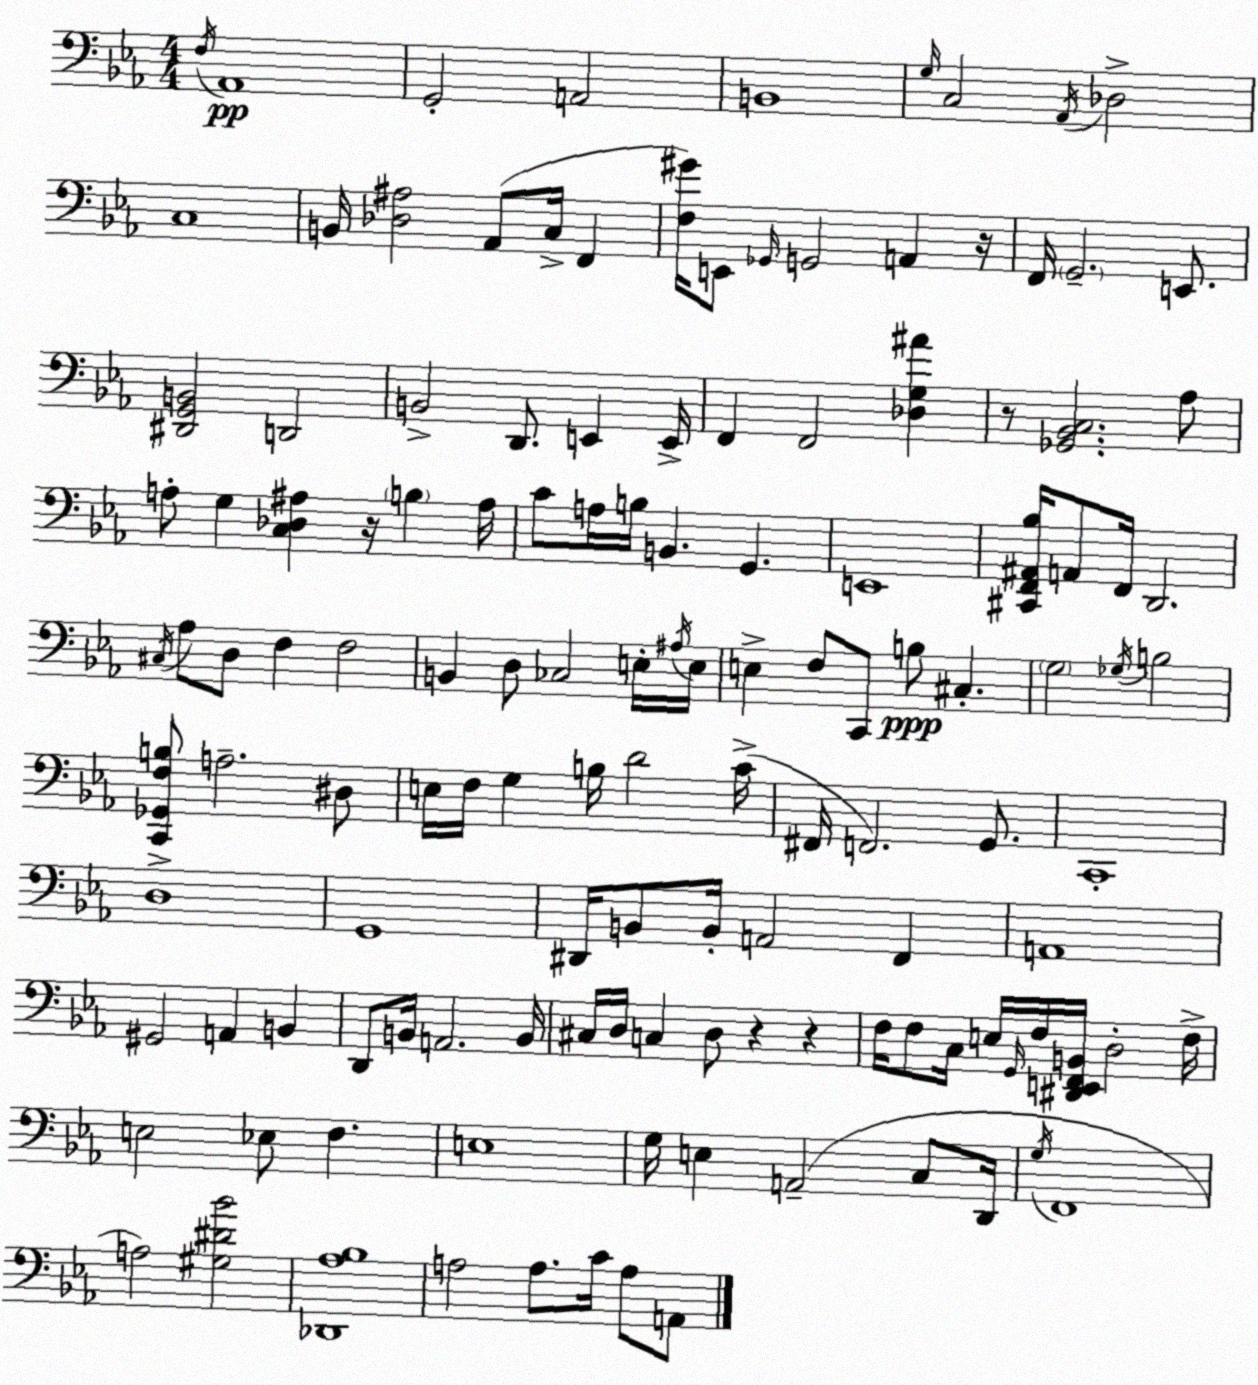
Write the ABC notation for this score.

X:1
T:
M:4/4
L:1/8
K:Eb clef=bass
{/F,/2} !pp!A,,8 | .G,,4 =A,,4 | =B,,8 | {G,/2} C,4 {/A,,/2} !accent!_D,4 |
C,8 | =B,,/2 [_D,^A,]4 (_A,, !accent!C,/2 F,,2 | [F,^G]/2) =E,, {_G,,/2} =G,,4 =A,,2 z/2 | F,,/2 !tenuto!G,,6 =E,,3/2 |
[^D,,G,,=B,,]4 =D,,4 | !accent!=B,,4 D,,3/2 =E,,2 !accent!=E,,/2 | F,,2 F,,4 [_D,G,^A]2 | z [_G,,B,,C,]6 A, |
.=A, G,2 [C,_D,^A,]2 z/2 =B,2 ^A,/2 | C =A,/2 =B,/2 =B,,3 G,,3 | =E,,8 | [^C,,F,,^A,,B,]/2 =A,, F,,/2 D,,6 |
{/^C,/2} A, D, F,2 F,4 | =B,,2 D, _C,4 .=E,/2 {/^A,/2} =E,/2 | !accent!=E,2 F, C,, !ppp!=B, .^C,3 | G,4 {/_G,/2} =B,4 |
[C,,_G,,F,=B,] !tenuto!=A,6 ^D, | =E,/2 F,/2 G,2 =B,/2 D4 (!accent!C/2 | ^F,,/2 =F,,6) G,,3/2 | .C,,8 |
!accent!D,8 | G,,8 | ^D,,/2 =B,, .=B,,/2 =A,,4 F,,2 | =A,,8 |
^G,,4 =A,,2 =B,,2 | D,, =B,,/2 =A,,6 =B,,/2 | ^C,/2 D,/2 =C,2 D, z2 z2 | F,/2 F, C,/2 =E,/2 {G,,/2} F,/2 [^D,,=E,,F,,=B,,]/2 .=D,4 !accent!F,/2 |
=E,4 _E, F,3 | =E,8 | G,/2 =E,2 (!tenuto!=A,,4 C, D,,/2 | {/G,/2} F,,8 |
=A,4) [^G,^DB]4 | [_D,,A,B,]8 | =A,4 =A,3/2 C/2 =A, =A,, |]